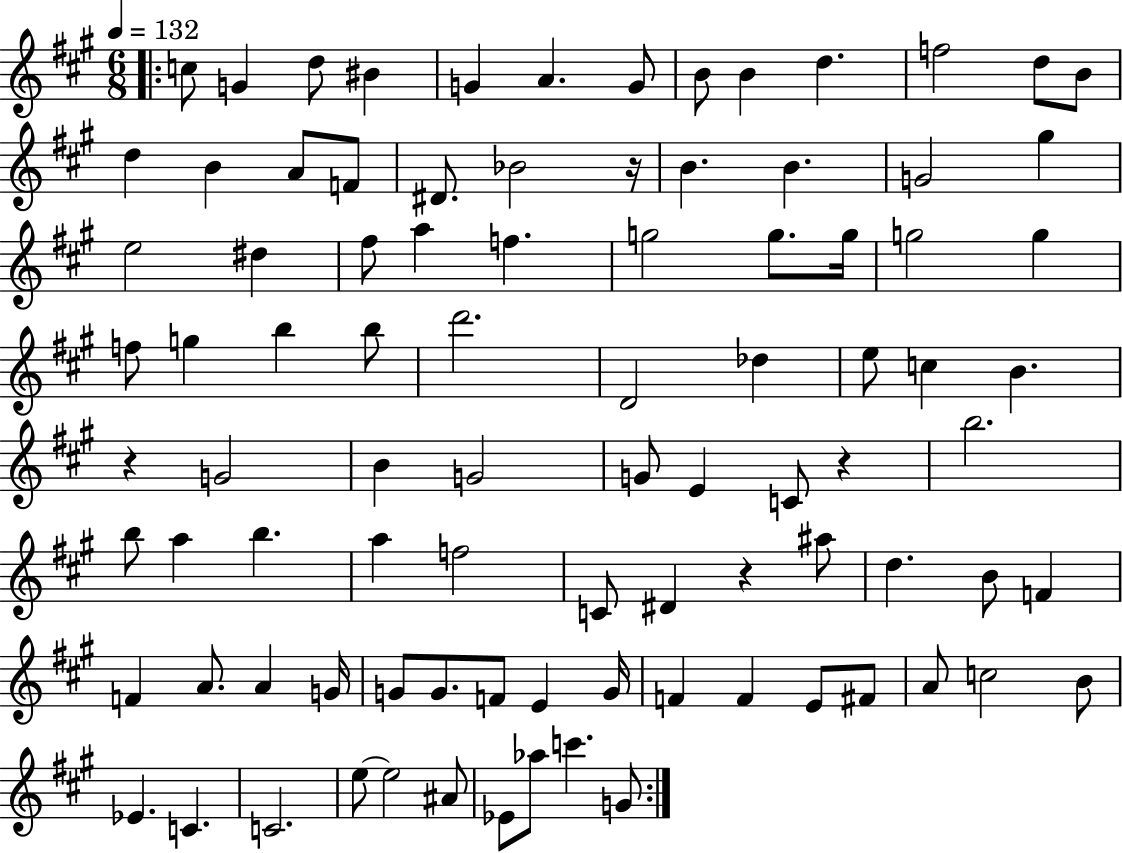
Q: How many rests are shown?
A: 4